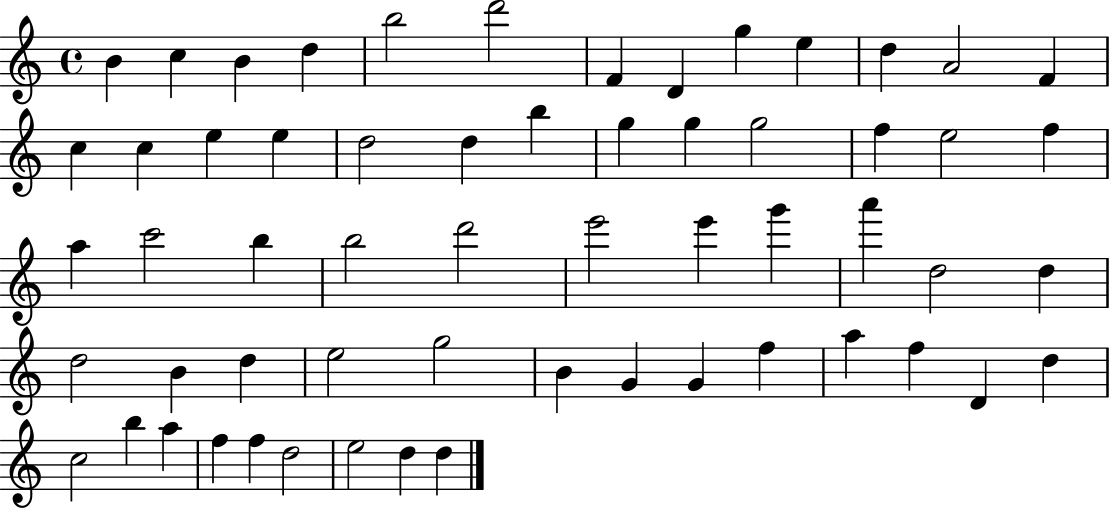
X:1
T:
M:C
L:1/8
K:C
B2 c2 B2 d2 | b4 d'4 | F2 D2 g2 e2 | d2 A4 F2 |
c2 c2 e2 e2 | d4 d2 b2 | g2 g2 g4 | f2 e4 f2 |
a2 c'4 b2 | b4 d'4 | e'4 e'2 g'2 | a'2 d4 d2 |
d4 B2 d2 | e4 g4 | B2 G2 G2 f2 | a2 f2 D2 d2 |
c4 b2 a2 | f2 f2 d4 | e4 d2 d2 |]